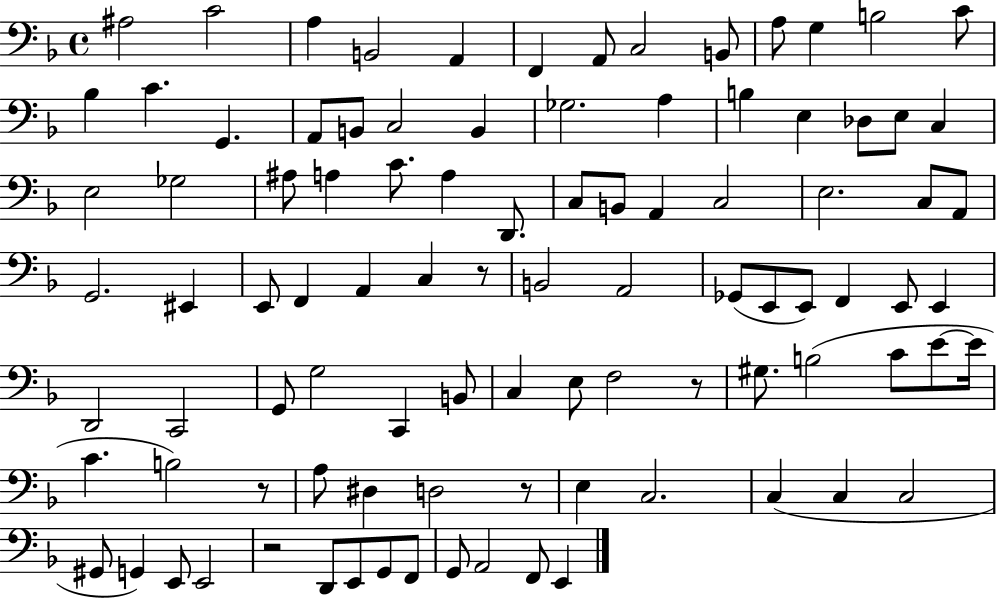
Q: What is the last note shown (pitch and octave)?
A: E2